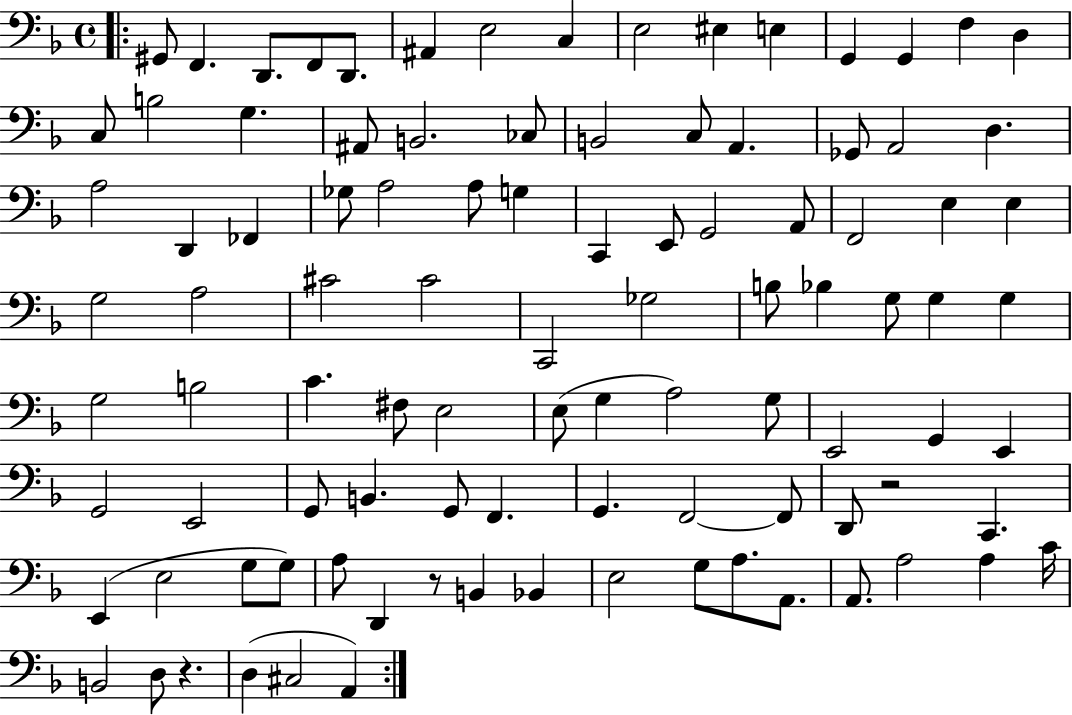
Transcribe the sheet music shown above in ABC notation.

X:1
T:
M:C
L:1/8
K:F clef=bass
|: ^G,, F,,3 D,,3/2 F,, D,,3/2 | ^A,,2 E,4 C,2 | E,4 ^E,2 =E,2 | G,,2 G,,2 F,2 D,2 |
C, =B,4 G,3 | ^A,, =B,,6 _C, | =B,,4 C, A,,3 | _G,, A,,4 D,3 |
A,4 D,,2 _F,,2 | _G, A,4 A, =G,2 | C,,2 E,, G,,4 A,, | F,,4 E,2 E,2 |
G,4 A,4 | ^C4 ^C4 | C,,4 _G,4 | =B, _B,2 G, G,2 G,2 |
G,4 =B,4 | C3 ^F, E,4 | (E, G,2 A,4) G, | E,,4 G,,2 E,,2 |
G,,4 E,,4 | G,, =B,,3 G,, F,,3 | G,,3 F,,4- F,, | D,, z4 C,,3 |
(E,,2 E,4 G, G,) | A, D,,2 z =B,,2 _B,,2 | E,4 G, A,3/2 A,,3/2 | A,,3/2 A,4 A,2 C/2 |
=B,,4 D, z3 | (D,2 ^C,4 A,,2) :|